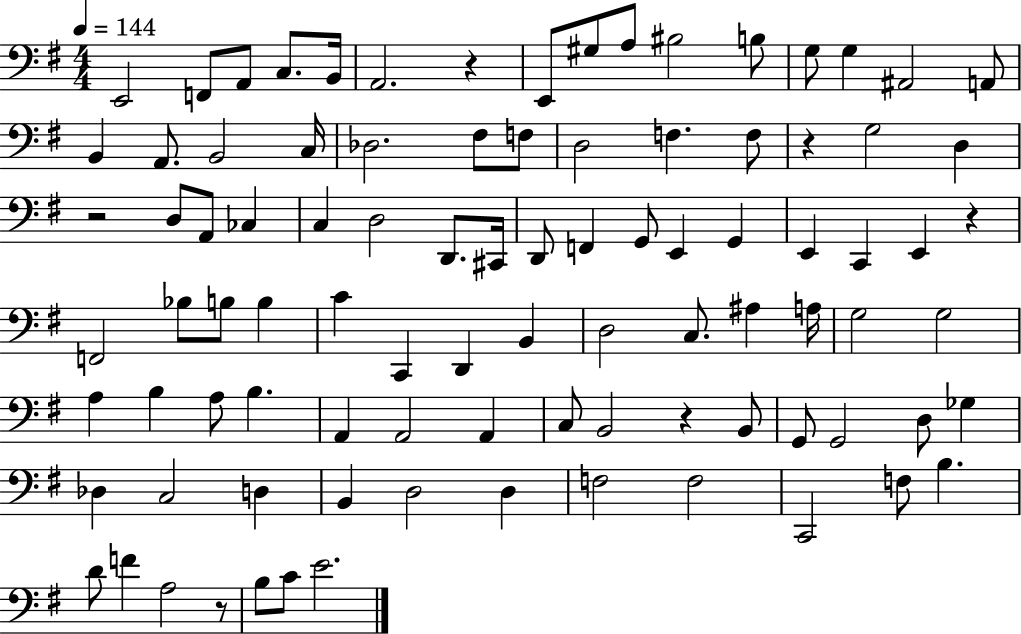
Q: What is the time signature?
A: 4/4